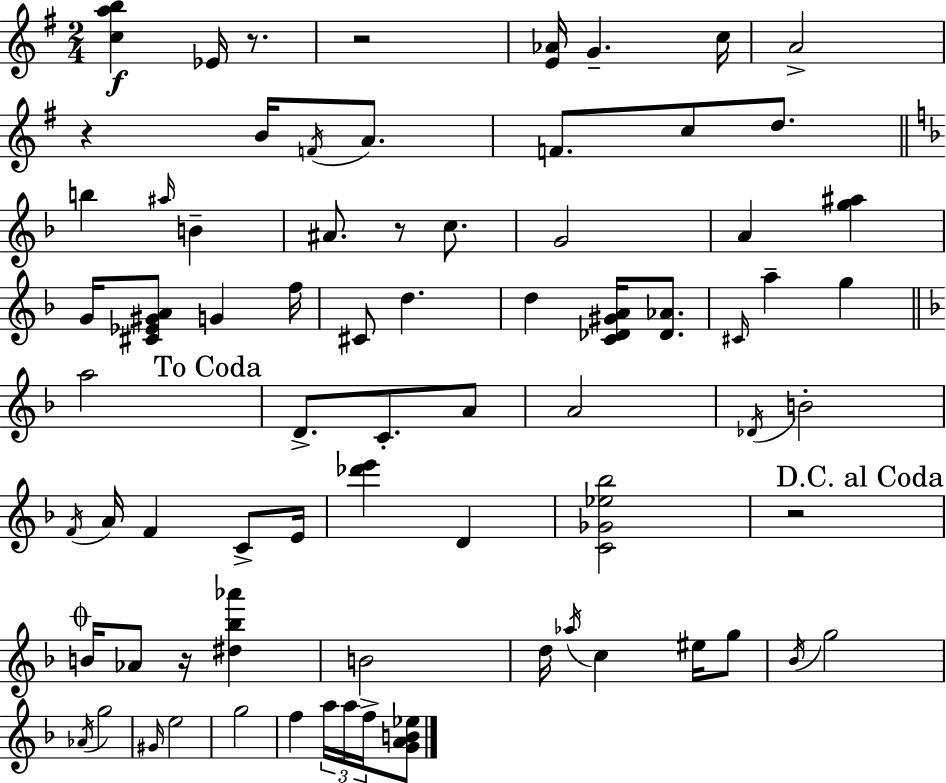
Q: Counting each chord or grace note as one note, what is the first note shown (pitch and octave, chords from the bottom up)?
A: [C5,A5,B5]